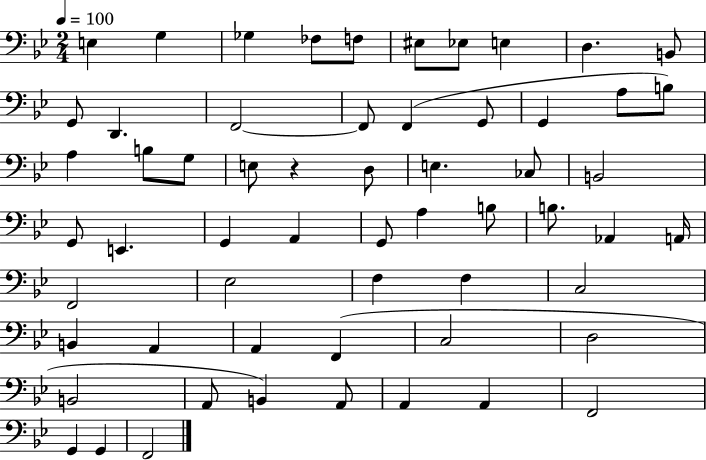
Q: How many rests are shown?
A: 1